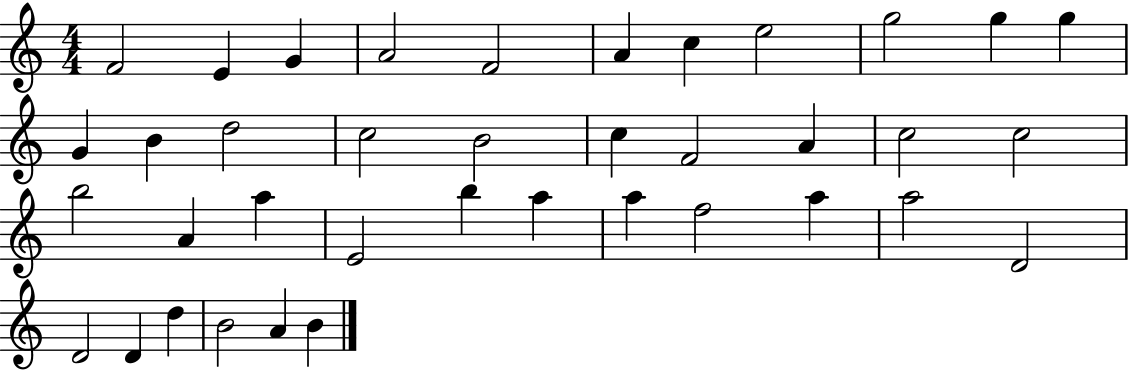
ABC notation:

X:1
T:
M:4/4
L:1/8
K:C
F4 E2 G2 | A4 F4 | A2 c2 e4 | g4 g2 g2 |
G2 B2 d4 | c4 B4 | c2 F4 A2 | c4 c4 |
b4 A2 a2 | E4 b2 a2 | a2 f4 a2 | a4 D4 |
D4 D2 d2 | B4 A2 B2 |]